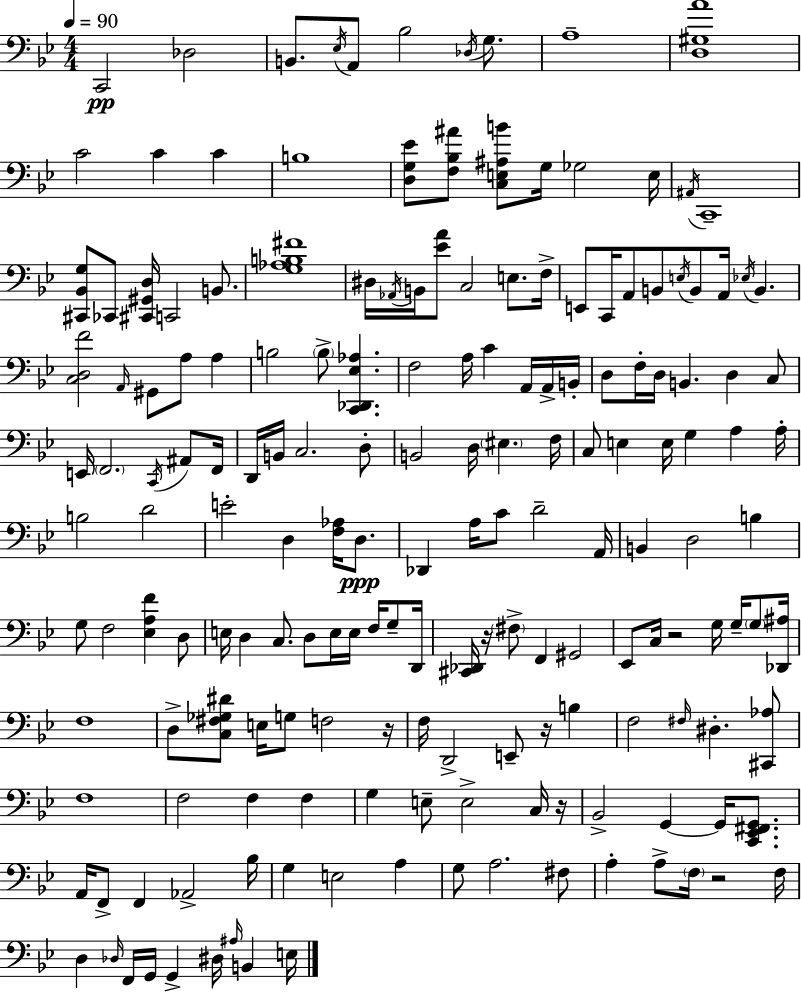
C2/h Db3/h B2/e. {Eb3/s} A2/e Bb3/h {Db3/s} G3/e. A3/w [D3,G#3,A4]/w C4/h C4/q C4/q B3/w [D3,G3,Eb4]/e [F3,Bb3,A#4]/e [C3,E3,A#3,B4]/e G3/s Gb3/h E3/s {A#2/s} C2/w [C#2,Bb2,G3]/e Cb2/e [C#2,G#2,D3]/s C2/h B2/e. [G3,Ab3,B3,F#4]/w D#3/s {Ab2/s} B2/s [Eb4,A4]/e C3/h E3/e. F3/s E2/e C2/s A2/e B2/e {E3/s} B2/e A2/s {Eb3/s} B2/q. [C3,D3,F4]/h {A2/s} G#2/e A3/e A3/q B3/h B3/e [C2,Db2,Eb3,Ab3]/q. F3/h A3/s C4/q A2/s A2/s B2/s D3/e F3/s D3/s B2/q. D3/q C3/e E2/s F2/h. {C2/s} A#2/e F2/s D2/s B2/s C3/h. D3/e B2/h D3/s E#3/q. F3/s C3/e E3/q E3/s G3/q A3/q A3/s B3/h D4/h E4/h D3/q [F3,Ab3]/s D3/e. Db2/q A3/s C4/e D4/h A2/s B2/q D3/h B3/q G3/e F3/h [Eb3,A3,F4]/q D3/e E3/s D3/q C3/e. D3/e E3/s E3/s F3/s G3/e D2/s [C#2,Db2]/s R/s F#3/e F2/q G#2/h Eb2/e C3/s R/h G3/s G3/s G3/e [Db2,A#3]/s F3/w D3/e [C3,F#3,Gb3,D#4]/e E3/s G3/e F3/h R/s F3/s D2/h E2/e R/s B3/q F3/h {F#3/s} D#3/q. [C#2,Ab3]/e F3/w F3/h F3/q F3/q G3/q E3/e E3/h C3/s R/s Bb2/h G2/q G2/s [C2,Eb2,F#2,G2]/e. A2/s F2/e F2/q Ab2/h Bb3/s G3/q E3/h A3/q G3/e A3/h. F#3/e A3/q A3/e F3/s R/h F3/s D3/q {Db3/s} F2/s G2/s G2/q D#3/s {A#3/s} B2/q E3/s